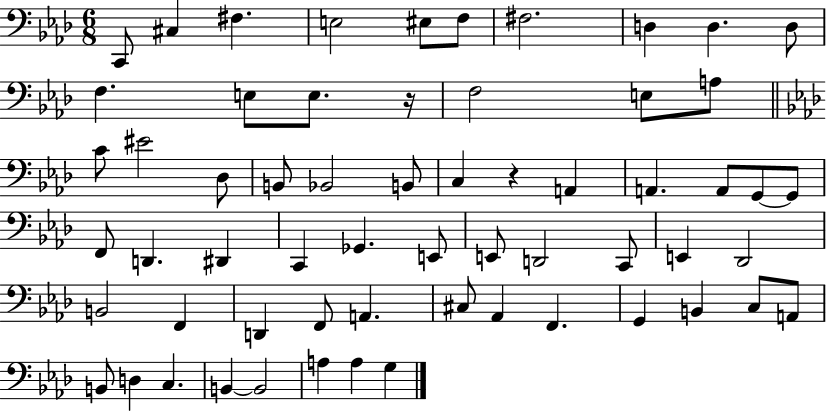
C2/e C#3/q F#3/q. E3/h E#3/e F3/e F#3/h. D3/q D3/q. D3/e F3/q. E3/e E3/e. R/s F3/h E3/e A3/e C4/e E#4/h Db3/e B2/e Bb2/h B2/e C3/q R/q A2/q A2/q. A2/e G2/e G2/e F2/e D2/q. D#2/q C2/q Gb2/q. E2/e E2/e D2/h C2/e E2/q Db2/h B2/h F2/q D2/q F2/e A2/q. C#3/e Ab2/q F2/q. G2/q B2/q C3/e A2/e B2/e D3/q C3/q. B2/q B2/h A3/q A3/q G3/q